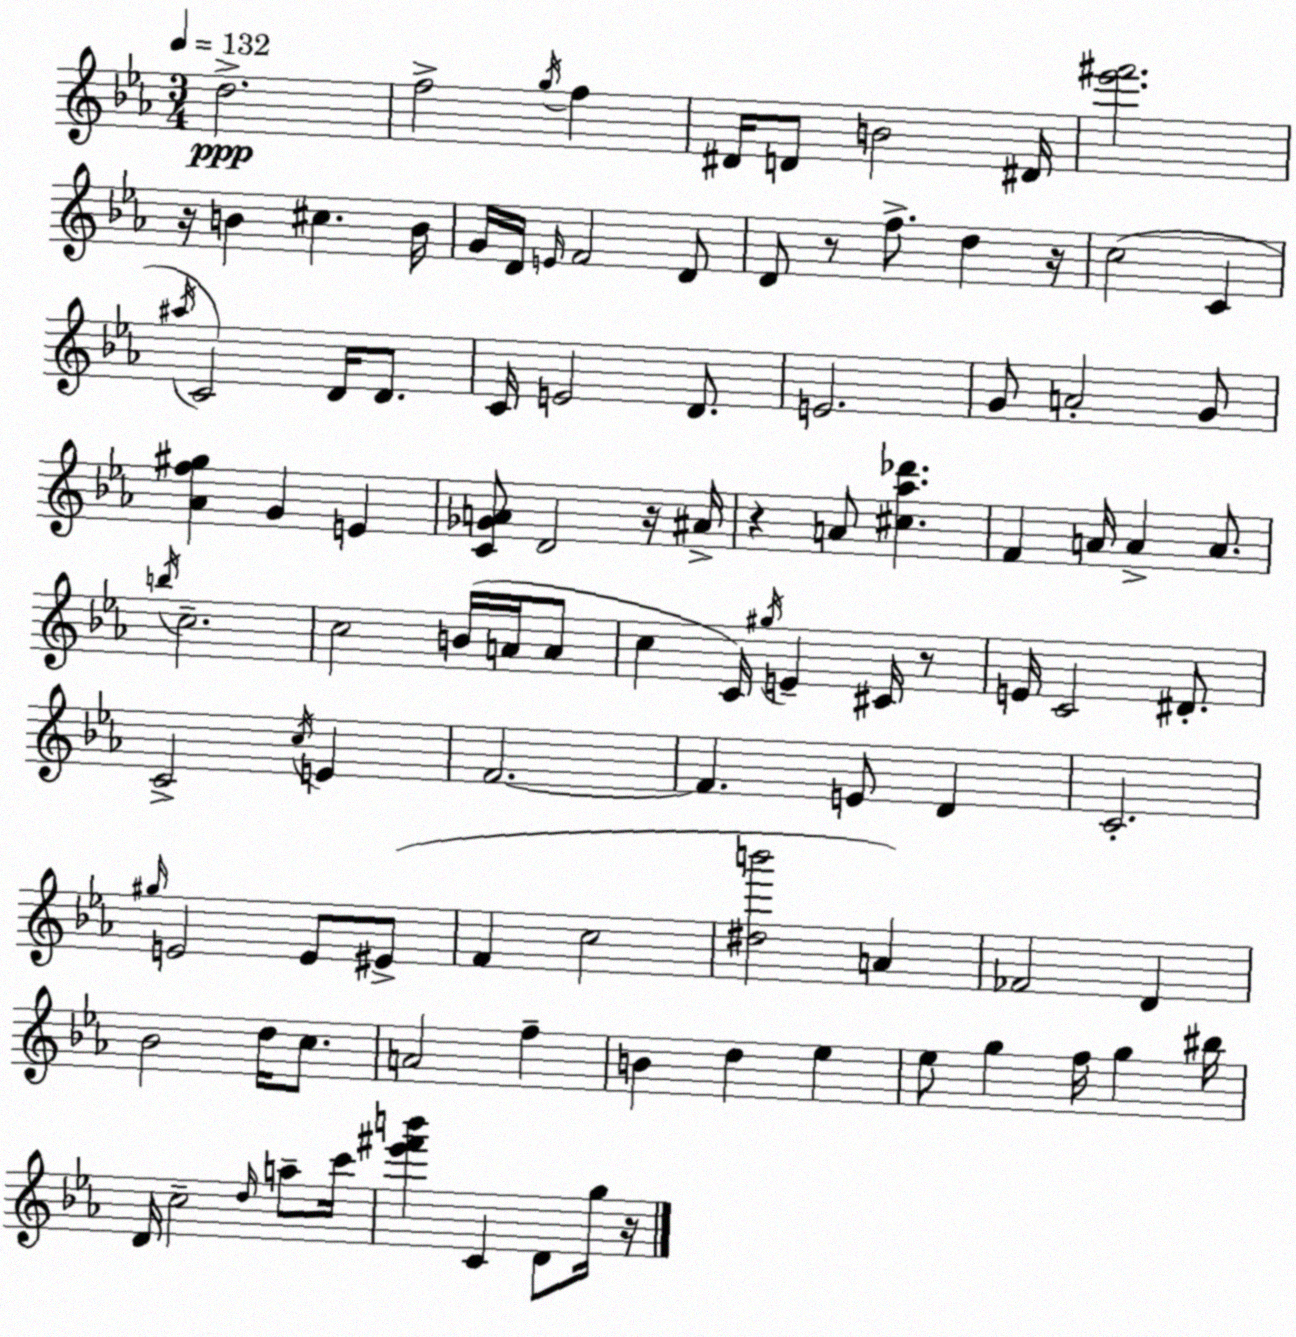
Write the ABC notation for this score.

X:1
T:
M:3/4
L:1/8
Q:1/4=132
K:Eb
!ppp!!accent!d6 | !accent!f4 {/g/2} f2 | ^D/2 =D =B4 ^D/2 | [e'^f']6 |
z/2 =B2 ^c3 =B/2 | G/2 D/2 {=E/2} F4 D | D z !accent!f3/2 d2 z/2 | (c4 C2 |
{/^a/2} C4) D/2 D3/2 | C/2 =E4 D3/2 | =E6 | G .=A4 G |
[Af^g]2 =G2 =E2 | [C_G=A] D4 z/2 !accent!^A/2 | z2 =A [^c_a_d']3 | F2 =A/2 !accent!=A2 =A3/2 |
{/=b/2} !tenuto!c6 | c4 (=B/2 =A/2 =A | c2 C/2) {/^g/2} !tenuto!=E2 ^C/2 z | =E/2 C4 .^D3/2 |
!accent!C4 {/c/2} =E2 | F6- | F3 =E D2 | .C6 |
{^g/2} =E4 =E (!accent!^E | F2 c4 | [^d=b']4 =A2) | _F4 D2 |
B4 d/2 c3/2 | =A4 !tenuto!f2 | =B2 d2 e2 | e g2 f/2 g2 ^b/2 |
D/2 !tenuto!c4 {d/2} !tenuto!=a c'/2 | [e'^f'=b']2 C2 D g/2 z/2 |]